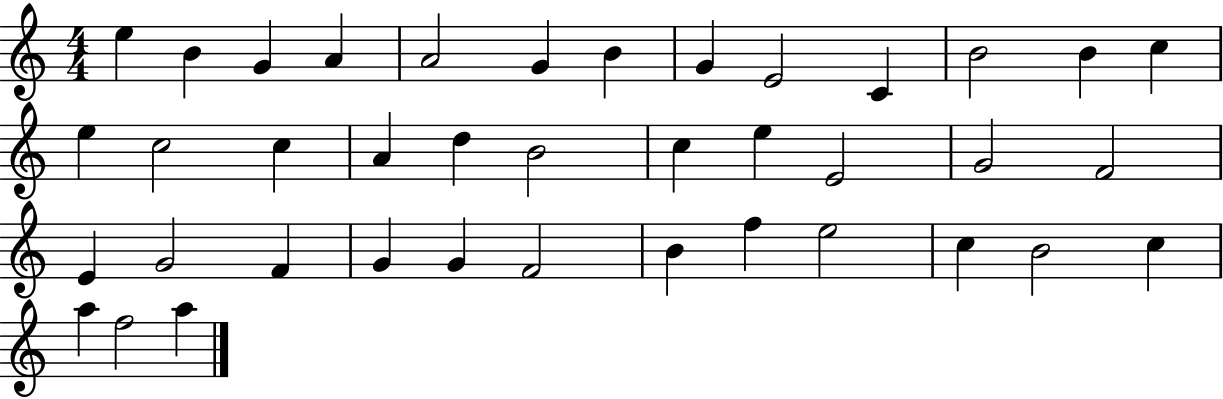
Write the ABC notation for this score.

X:1
T:
M:4/4
L:1/8
K:C
e2 B2 G2 A2 | A4 G2 B2 | G2 E4 C2 | B4 B2 c2 |
e2 c4 c2 | A2 d2 B4 | c2 e2 E4 | G4 F4 |
E2 G4 F2 | G2 G2 F4 | B2 f2 e4 | c2 B4 c2 |
a2 f4 a2 |]